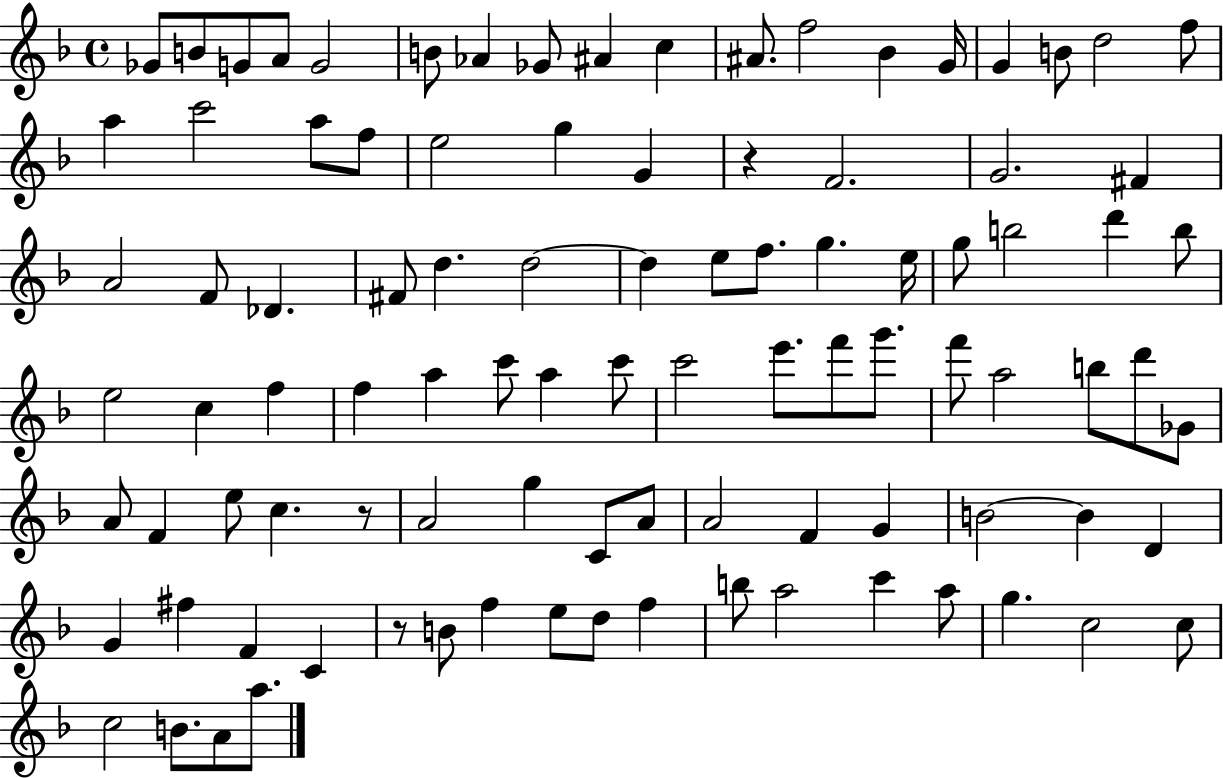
{
  \clef treble
  \time 4/4
  \defaultTimeSignature
  \key f \major
  ges'8 b'8 g'8 a'8 g'2 | b'8 aes'4 ges'8 ais'4 c''4 | ais'8. f''2 bes'4 g'16 | g'4 b'8 d''2 f''8 | \break a''4 c'''2 a''8 f''8 | e''2 g''4 g'4 | r4 f'2. | g'2. fis'4 | \break a'2 f'8 des'4. | fis'8 d''4. d''2~ | d''4 e''8 f''8. g''4. e''16 | g''8 b''2 d'''4 b''8 | \break e''2 c''4 f''4 | f''4 a''4 c'''8 a''4 c'''8 | c'''2 e'''8. f'''8 g'''8. | f'''8 a''2 b''8 d'''8 ges'8 | \break a'8 f'4 e''8 c''4. r8 | a'2 g''4 c'8 a'8 | a'2 f'4 g'4 | b'2~ b'4 d'4 | \break g'4 fis''4 f'4 c'4 | r8 b'8 f''4 e''8 d''8 f''4 | b''8 a''2 c'''4 a''8 | g''4. c''2 c''8 | \break c''2 b'8. a'8 a''8. | \bar "|."
}